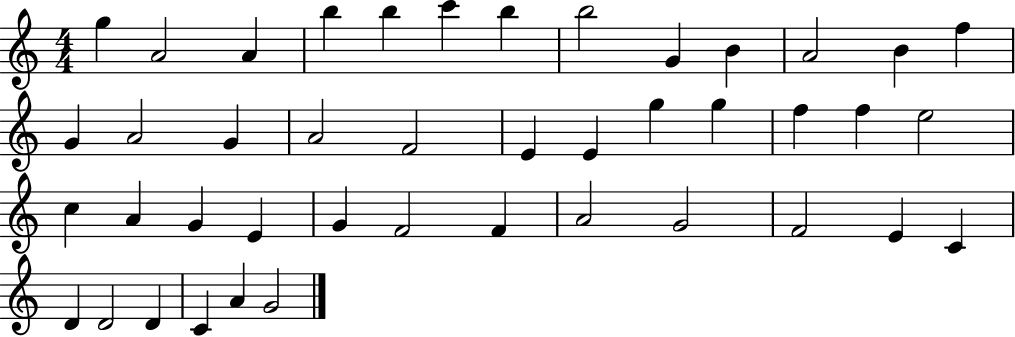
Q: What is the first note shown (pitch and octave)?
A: G5